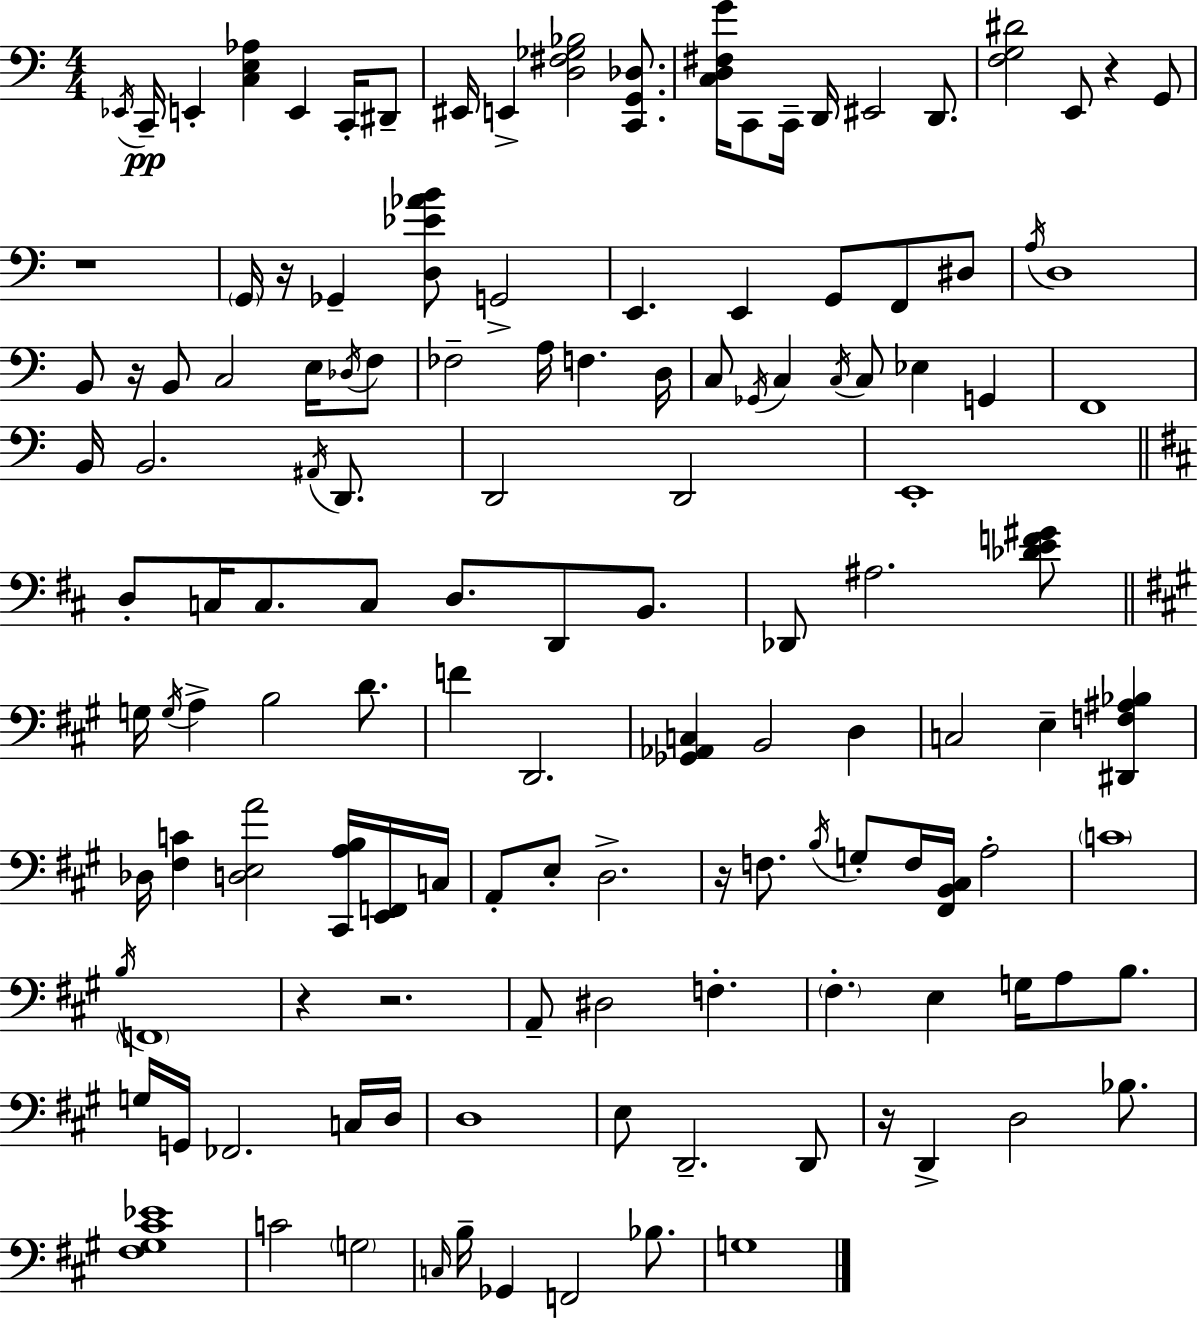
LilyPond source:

{
  \clef bass
  \numericTimeSignature
  \time 4/4
  \key a \minor
  \acciaccatura { ees,16 }\pp c,16-- e,4-. <c e aes>4 e,4 c,16-. dis,8-- | eis,16 e,4-> <d fis ges bes>2 <c, g, des>8. | <c d fis g'>16 c,8 c,16-- d,16 eis,2 d,8. | <f g dis'>2 e,8 r4 g,8 | \break r1 | \parenthesize g,16 r16 ges,4-- <d ees' aes' b'>8 g,2-> | e,4. e,4 g,8 f,8 dis8 | \acciaccatura { a16 } d1 | \break b,8 r16 b,8 c2 e16 \acciaccatura { des16 } f8 | fes2-- a16 f4. d16 | c8 \acciaccatura { ges,16 } c4 \acciaccatura { c16 } c8 ees4 g,4 | f,1 | \break b,16 b,2. \acciaccatura { ais,16 } d,8. | d,2 d,2 | e,1-. | \bar "||" \break \key d \major d8-. c16 c8. c8 d8. d,8 b,8. | des,8 ais2. <des' e' f' gis'>8 | \bar "||" \break \key a \major g16 \acciaccatura { g16 } a4-> b2 d'8. | f'4 d,2. | <ges, aes, c>4 b,2 d4 | c2 e4-- <dis, f ais bes>4 | \break des16 <fis c'>4 <d e a'>2 <cis, a b>16 <e, f,>16 c16 | a,8-. e8-. d2.-> | r16 f8. \acciaccatura { b16 } g8-. f16 <fis, b, cis>16 a2-. | \parenthesize c'1 | \break \acciaccatura { b16 } \parenthesize f,1 | r4 r2. | a,8-- dis2 f4.-. | \parenthesize fis4.-. e4 g16 a8 b8. | \break g16 g,16 fes,2. c16 d16 | d1 | e8 d,2.-- d,8 | r16 d,4-> d2 bes8. | \break <fis gis cis' ees'>1 | c'2 \parenthesize g2 | \grace { c16 } b16-- ges,4 f,2 bes8. | g1 | \break \bar "|."
}